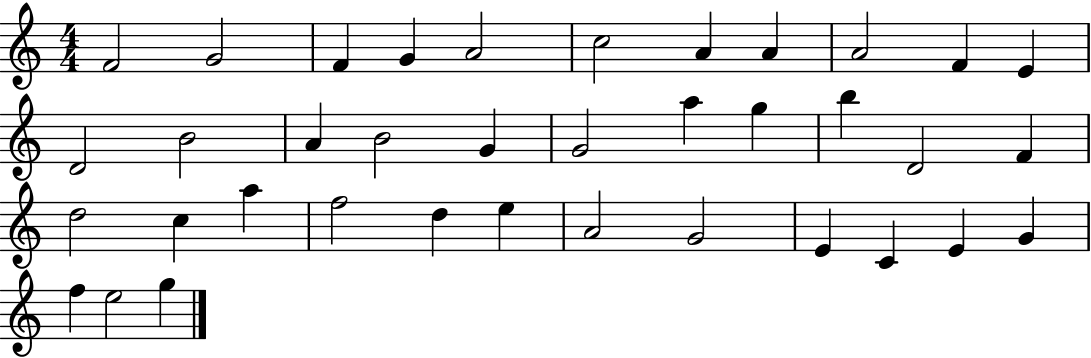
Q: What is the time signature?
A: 4/4